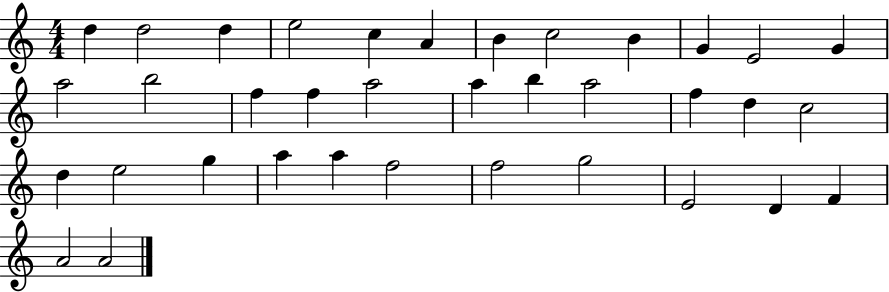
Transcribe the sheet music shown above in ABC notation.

X:1
T:
M:4/4
L:1/8
K:C
d2 d4 d2 | e4 c2 A2 | B2 c4 B2 | G2 E4 G2 |
a4 b4 | f2 f2 a4 | a2 b2 a4 | f2 d2 c4 |
d2 e4 g2 | a2 a2 f4 | f4 g4 | E4 D2 F2 |
A4 A4 |]